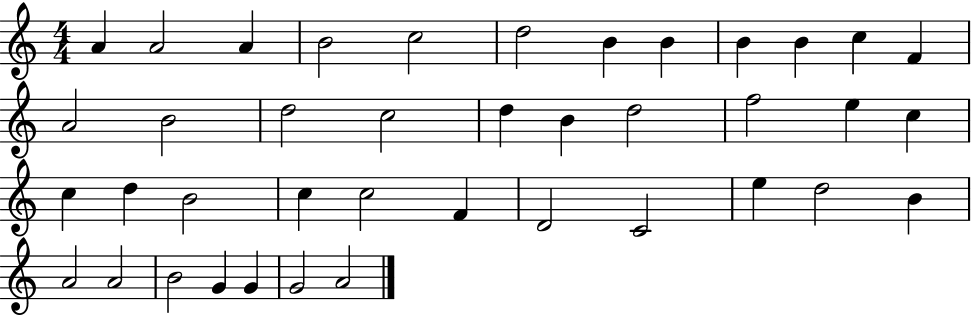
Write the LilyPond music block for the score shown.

{
  \clef treble
  \numericTimeSignature
  \time 4/4
  \key c \major
  a'4 a'2 a'4 | b'2 c''2 | d''2 b'4 b'4 | b'4 b'4 c''4 f'4 | \break a'2 b'2 | d''2 c''2 | d''4 b'4 d''2 | f''2 e''4 c''4 | \break c''4 d''4 b'2 | c''4 c''2 f'4 | d'2 c'2 | e''4 d''2 b'4 | \break a'2 a'2 | b'2 g'4 g'4 | g'2 a'2 | \bar "|."
}